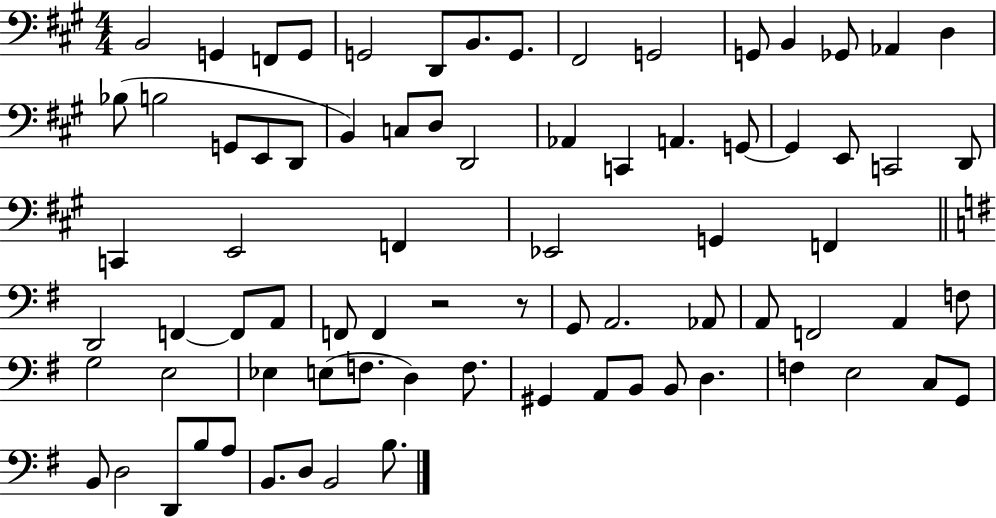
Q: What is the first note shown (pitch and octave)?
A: B2